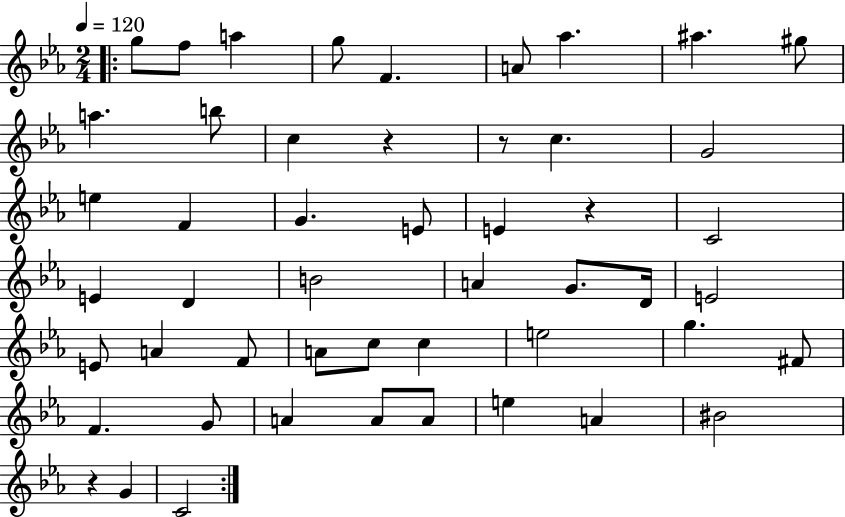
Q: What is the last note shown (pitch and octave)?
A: C4